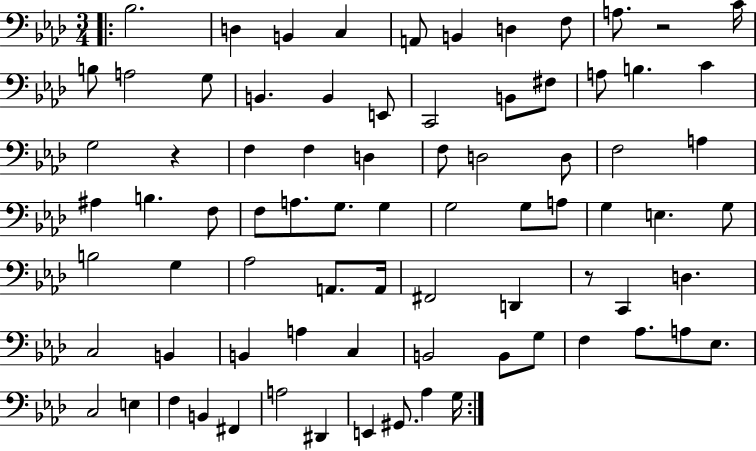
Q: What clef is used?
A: bass